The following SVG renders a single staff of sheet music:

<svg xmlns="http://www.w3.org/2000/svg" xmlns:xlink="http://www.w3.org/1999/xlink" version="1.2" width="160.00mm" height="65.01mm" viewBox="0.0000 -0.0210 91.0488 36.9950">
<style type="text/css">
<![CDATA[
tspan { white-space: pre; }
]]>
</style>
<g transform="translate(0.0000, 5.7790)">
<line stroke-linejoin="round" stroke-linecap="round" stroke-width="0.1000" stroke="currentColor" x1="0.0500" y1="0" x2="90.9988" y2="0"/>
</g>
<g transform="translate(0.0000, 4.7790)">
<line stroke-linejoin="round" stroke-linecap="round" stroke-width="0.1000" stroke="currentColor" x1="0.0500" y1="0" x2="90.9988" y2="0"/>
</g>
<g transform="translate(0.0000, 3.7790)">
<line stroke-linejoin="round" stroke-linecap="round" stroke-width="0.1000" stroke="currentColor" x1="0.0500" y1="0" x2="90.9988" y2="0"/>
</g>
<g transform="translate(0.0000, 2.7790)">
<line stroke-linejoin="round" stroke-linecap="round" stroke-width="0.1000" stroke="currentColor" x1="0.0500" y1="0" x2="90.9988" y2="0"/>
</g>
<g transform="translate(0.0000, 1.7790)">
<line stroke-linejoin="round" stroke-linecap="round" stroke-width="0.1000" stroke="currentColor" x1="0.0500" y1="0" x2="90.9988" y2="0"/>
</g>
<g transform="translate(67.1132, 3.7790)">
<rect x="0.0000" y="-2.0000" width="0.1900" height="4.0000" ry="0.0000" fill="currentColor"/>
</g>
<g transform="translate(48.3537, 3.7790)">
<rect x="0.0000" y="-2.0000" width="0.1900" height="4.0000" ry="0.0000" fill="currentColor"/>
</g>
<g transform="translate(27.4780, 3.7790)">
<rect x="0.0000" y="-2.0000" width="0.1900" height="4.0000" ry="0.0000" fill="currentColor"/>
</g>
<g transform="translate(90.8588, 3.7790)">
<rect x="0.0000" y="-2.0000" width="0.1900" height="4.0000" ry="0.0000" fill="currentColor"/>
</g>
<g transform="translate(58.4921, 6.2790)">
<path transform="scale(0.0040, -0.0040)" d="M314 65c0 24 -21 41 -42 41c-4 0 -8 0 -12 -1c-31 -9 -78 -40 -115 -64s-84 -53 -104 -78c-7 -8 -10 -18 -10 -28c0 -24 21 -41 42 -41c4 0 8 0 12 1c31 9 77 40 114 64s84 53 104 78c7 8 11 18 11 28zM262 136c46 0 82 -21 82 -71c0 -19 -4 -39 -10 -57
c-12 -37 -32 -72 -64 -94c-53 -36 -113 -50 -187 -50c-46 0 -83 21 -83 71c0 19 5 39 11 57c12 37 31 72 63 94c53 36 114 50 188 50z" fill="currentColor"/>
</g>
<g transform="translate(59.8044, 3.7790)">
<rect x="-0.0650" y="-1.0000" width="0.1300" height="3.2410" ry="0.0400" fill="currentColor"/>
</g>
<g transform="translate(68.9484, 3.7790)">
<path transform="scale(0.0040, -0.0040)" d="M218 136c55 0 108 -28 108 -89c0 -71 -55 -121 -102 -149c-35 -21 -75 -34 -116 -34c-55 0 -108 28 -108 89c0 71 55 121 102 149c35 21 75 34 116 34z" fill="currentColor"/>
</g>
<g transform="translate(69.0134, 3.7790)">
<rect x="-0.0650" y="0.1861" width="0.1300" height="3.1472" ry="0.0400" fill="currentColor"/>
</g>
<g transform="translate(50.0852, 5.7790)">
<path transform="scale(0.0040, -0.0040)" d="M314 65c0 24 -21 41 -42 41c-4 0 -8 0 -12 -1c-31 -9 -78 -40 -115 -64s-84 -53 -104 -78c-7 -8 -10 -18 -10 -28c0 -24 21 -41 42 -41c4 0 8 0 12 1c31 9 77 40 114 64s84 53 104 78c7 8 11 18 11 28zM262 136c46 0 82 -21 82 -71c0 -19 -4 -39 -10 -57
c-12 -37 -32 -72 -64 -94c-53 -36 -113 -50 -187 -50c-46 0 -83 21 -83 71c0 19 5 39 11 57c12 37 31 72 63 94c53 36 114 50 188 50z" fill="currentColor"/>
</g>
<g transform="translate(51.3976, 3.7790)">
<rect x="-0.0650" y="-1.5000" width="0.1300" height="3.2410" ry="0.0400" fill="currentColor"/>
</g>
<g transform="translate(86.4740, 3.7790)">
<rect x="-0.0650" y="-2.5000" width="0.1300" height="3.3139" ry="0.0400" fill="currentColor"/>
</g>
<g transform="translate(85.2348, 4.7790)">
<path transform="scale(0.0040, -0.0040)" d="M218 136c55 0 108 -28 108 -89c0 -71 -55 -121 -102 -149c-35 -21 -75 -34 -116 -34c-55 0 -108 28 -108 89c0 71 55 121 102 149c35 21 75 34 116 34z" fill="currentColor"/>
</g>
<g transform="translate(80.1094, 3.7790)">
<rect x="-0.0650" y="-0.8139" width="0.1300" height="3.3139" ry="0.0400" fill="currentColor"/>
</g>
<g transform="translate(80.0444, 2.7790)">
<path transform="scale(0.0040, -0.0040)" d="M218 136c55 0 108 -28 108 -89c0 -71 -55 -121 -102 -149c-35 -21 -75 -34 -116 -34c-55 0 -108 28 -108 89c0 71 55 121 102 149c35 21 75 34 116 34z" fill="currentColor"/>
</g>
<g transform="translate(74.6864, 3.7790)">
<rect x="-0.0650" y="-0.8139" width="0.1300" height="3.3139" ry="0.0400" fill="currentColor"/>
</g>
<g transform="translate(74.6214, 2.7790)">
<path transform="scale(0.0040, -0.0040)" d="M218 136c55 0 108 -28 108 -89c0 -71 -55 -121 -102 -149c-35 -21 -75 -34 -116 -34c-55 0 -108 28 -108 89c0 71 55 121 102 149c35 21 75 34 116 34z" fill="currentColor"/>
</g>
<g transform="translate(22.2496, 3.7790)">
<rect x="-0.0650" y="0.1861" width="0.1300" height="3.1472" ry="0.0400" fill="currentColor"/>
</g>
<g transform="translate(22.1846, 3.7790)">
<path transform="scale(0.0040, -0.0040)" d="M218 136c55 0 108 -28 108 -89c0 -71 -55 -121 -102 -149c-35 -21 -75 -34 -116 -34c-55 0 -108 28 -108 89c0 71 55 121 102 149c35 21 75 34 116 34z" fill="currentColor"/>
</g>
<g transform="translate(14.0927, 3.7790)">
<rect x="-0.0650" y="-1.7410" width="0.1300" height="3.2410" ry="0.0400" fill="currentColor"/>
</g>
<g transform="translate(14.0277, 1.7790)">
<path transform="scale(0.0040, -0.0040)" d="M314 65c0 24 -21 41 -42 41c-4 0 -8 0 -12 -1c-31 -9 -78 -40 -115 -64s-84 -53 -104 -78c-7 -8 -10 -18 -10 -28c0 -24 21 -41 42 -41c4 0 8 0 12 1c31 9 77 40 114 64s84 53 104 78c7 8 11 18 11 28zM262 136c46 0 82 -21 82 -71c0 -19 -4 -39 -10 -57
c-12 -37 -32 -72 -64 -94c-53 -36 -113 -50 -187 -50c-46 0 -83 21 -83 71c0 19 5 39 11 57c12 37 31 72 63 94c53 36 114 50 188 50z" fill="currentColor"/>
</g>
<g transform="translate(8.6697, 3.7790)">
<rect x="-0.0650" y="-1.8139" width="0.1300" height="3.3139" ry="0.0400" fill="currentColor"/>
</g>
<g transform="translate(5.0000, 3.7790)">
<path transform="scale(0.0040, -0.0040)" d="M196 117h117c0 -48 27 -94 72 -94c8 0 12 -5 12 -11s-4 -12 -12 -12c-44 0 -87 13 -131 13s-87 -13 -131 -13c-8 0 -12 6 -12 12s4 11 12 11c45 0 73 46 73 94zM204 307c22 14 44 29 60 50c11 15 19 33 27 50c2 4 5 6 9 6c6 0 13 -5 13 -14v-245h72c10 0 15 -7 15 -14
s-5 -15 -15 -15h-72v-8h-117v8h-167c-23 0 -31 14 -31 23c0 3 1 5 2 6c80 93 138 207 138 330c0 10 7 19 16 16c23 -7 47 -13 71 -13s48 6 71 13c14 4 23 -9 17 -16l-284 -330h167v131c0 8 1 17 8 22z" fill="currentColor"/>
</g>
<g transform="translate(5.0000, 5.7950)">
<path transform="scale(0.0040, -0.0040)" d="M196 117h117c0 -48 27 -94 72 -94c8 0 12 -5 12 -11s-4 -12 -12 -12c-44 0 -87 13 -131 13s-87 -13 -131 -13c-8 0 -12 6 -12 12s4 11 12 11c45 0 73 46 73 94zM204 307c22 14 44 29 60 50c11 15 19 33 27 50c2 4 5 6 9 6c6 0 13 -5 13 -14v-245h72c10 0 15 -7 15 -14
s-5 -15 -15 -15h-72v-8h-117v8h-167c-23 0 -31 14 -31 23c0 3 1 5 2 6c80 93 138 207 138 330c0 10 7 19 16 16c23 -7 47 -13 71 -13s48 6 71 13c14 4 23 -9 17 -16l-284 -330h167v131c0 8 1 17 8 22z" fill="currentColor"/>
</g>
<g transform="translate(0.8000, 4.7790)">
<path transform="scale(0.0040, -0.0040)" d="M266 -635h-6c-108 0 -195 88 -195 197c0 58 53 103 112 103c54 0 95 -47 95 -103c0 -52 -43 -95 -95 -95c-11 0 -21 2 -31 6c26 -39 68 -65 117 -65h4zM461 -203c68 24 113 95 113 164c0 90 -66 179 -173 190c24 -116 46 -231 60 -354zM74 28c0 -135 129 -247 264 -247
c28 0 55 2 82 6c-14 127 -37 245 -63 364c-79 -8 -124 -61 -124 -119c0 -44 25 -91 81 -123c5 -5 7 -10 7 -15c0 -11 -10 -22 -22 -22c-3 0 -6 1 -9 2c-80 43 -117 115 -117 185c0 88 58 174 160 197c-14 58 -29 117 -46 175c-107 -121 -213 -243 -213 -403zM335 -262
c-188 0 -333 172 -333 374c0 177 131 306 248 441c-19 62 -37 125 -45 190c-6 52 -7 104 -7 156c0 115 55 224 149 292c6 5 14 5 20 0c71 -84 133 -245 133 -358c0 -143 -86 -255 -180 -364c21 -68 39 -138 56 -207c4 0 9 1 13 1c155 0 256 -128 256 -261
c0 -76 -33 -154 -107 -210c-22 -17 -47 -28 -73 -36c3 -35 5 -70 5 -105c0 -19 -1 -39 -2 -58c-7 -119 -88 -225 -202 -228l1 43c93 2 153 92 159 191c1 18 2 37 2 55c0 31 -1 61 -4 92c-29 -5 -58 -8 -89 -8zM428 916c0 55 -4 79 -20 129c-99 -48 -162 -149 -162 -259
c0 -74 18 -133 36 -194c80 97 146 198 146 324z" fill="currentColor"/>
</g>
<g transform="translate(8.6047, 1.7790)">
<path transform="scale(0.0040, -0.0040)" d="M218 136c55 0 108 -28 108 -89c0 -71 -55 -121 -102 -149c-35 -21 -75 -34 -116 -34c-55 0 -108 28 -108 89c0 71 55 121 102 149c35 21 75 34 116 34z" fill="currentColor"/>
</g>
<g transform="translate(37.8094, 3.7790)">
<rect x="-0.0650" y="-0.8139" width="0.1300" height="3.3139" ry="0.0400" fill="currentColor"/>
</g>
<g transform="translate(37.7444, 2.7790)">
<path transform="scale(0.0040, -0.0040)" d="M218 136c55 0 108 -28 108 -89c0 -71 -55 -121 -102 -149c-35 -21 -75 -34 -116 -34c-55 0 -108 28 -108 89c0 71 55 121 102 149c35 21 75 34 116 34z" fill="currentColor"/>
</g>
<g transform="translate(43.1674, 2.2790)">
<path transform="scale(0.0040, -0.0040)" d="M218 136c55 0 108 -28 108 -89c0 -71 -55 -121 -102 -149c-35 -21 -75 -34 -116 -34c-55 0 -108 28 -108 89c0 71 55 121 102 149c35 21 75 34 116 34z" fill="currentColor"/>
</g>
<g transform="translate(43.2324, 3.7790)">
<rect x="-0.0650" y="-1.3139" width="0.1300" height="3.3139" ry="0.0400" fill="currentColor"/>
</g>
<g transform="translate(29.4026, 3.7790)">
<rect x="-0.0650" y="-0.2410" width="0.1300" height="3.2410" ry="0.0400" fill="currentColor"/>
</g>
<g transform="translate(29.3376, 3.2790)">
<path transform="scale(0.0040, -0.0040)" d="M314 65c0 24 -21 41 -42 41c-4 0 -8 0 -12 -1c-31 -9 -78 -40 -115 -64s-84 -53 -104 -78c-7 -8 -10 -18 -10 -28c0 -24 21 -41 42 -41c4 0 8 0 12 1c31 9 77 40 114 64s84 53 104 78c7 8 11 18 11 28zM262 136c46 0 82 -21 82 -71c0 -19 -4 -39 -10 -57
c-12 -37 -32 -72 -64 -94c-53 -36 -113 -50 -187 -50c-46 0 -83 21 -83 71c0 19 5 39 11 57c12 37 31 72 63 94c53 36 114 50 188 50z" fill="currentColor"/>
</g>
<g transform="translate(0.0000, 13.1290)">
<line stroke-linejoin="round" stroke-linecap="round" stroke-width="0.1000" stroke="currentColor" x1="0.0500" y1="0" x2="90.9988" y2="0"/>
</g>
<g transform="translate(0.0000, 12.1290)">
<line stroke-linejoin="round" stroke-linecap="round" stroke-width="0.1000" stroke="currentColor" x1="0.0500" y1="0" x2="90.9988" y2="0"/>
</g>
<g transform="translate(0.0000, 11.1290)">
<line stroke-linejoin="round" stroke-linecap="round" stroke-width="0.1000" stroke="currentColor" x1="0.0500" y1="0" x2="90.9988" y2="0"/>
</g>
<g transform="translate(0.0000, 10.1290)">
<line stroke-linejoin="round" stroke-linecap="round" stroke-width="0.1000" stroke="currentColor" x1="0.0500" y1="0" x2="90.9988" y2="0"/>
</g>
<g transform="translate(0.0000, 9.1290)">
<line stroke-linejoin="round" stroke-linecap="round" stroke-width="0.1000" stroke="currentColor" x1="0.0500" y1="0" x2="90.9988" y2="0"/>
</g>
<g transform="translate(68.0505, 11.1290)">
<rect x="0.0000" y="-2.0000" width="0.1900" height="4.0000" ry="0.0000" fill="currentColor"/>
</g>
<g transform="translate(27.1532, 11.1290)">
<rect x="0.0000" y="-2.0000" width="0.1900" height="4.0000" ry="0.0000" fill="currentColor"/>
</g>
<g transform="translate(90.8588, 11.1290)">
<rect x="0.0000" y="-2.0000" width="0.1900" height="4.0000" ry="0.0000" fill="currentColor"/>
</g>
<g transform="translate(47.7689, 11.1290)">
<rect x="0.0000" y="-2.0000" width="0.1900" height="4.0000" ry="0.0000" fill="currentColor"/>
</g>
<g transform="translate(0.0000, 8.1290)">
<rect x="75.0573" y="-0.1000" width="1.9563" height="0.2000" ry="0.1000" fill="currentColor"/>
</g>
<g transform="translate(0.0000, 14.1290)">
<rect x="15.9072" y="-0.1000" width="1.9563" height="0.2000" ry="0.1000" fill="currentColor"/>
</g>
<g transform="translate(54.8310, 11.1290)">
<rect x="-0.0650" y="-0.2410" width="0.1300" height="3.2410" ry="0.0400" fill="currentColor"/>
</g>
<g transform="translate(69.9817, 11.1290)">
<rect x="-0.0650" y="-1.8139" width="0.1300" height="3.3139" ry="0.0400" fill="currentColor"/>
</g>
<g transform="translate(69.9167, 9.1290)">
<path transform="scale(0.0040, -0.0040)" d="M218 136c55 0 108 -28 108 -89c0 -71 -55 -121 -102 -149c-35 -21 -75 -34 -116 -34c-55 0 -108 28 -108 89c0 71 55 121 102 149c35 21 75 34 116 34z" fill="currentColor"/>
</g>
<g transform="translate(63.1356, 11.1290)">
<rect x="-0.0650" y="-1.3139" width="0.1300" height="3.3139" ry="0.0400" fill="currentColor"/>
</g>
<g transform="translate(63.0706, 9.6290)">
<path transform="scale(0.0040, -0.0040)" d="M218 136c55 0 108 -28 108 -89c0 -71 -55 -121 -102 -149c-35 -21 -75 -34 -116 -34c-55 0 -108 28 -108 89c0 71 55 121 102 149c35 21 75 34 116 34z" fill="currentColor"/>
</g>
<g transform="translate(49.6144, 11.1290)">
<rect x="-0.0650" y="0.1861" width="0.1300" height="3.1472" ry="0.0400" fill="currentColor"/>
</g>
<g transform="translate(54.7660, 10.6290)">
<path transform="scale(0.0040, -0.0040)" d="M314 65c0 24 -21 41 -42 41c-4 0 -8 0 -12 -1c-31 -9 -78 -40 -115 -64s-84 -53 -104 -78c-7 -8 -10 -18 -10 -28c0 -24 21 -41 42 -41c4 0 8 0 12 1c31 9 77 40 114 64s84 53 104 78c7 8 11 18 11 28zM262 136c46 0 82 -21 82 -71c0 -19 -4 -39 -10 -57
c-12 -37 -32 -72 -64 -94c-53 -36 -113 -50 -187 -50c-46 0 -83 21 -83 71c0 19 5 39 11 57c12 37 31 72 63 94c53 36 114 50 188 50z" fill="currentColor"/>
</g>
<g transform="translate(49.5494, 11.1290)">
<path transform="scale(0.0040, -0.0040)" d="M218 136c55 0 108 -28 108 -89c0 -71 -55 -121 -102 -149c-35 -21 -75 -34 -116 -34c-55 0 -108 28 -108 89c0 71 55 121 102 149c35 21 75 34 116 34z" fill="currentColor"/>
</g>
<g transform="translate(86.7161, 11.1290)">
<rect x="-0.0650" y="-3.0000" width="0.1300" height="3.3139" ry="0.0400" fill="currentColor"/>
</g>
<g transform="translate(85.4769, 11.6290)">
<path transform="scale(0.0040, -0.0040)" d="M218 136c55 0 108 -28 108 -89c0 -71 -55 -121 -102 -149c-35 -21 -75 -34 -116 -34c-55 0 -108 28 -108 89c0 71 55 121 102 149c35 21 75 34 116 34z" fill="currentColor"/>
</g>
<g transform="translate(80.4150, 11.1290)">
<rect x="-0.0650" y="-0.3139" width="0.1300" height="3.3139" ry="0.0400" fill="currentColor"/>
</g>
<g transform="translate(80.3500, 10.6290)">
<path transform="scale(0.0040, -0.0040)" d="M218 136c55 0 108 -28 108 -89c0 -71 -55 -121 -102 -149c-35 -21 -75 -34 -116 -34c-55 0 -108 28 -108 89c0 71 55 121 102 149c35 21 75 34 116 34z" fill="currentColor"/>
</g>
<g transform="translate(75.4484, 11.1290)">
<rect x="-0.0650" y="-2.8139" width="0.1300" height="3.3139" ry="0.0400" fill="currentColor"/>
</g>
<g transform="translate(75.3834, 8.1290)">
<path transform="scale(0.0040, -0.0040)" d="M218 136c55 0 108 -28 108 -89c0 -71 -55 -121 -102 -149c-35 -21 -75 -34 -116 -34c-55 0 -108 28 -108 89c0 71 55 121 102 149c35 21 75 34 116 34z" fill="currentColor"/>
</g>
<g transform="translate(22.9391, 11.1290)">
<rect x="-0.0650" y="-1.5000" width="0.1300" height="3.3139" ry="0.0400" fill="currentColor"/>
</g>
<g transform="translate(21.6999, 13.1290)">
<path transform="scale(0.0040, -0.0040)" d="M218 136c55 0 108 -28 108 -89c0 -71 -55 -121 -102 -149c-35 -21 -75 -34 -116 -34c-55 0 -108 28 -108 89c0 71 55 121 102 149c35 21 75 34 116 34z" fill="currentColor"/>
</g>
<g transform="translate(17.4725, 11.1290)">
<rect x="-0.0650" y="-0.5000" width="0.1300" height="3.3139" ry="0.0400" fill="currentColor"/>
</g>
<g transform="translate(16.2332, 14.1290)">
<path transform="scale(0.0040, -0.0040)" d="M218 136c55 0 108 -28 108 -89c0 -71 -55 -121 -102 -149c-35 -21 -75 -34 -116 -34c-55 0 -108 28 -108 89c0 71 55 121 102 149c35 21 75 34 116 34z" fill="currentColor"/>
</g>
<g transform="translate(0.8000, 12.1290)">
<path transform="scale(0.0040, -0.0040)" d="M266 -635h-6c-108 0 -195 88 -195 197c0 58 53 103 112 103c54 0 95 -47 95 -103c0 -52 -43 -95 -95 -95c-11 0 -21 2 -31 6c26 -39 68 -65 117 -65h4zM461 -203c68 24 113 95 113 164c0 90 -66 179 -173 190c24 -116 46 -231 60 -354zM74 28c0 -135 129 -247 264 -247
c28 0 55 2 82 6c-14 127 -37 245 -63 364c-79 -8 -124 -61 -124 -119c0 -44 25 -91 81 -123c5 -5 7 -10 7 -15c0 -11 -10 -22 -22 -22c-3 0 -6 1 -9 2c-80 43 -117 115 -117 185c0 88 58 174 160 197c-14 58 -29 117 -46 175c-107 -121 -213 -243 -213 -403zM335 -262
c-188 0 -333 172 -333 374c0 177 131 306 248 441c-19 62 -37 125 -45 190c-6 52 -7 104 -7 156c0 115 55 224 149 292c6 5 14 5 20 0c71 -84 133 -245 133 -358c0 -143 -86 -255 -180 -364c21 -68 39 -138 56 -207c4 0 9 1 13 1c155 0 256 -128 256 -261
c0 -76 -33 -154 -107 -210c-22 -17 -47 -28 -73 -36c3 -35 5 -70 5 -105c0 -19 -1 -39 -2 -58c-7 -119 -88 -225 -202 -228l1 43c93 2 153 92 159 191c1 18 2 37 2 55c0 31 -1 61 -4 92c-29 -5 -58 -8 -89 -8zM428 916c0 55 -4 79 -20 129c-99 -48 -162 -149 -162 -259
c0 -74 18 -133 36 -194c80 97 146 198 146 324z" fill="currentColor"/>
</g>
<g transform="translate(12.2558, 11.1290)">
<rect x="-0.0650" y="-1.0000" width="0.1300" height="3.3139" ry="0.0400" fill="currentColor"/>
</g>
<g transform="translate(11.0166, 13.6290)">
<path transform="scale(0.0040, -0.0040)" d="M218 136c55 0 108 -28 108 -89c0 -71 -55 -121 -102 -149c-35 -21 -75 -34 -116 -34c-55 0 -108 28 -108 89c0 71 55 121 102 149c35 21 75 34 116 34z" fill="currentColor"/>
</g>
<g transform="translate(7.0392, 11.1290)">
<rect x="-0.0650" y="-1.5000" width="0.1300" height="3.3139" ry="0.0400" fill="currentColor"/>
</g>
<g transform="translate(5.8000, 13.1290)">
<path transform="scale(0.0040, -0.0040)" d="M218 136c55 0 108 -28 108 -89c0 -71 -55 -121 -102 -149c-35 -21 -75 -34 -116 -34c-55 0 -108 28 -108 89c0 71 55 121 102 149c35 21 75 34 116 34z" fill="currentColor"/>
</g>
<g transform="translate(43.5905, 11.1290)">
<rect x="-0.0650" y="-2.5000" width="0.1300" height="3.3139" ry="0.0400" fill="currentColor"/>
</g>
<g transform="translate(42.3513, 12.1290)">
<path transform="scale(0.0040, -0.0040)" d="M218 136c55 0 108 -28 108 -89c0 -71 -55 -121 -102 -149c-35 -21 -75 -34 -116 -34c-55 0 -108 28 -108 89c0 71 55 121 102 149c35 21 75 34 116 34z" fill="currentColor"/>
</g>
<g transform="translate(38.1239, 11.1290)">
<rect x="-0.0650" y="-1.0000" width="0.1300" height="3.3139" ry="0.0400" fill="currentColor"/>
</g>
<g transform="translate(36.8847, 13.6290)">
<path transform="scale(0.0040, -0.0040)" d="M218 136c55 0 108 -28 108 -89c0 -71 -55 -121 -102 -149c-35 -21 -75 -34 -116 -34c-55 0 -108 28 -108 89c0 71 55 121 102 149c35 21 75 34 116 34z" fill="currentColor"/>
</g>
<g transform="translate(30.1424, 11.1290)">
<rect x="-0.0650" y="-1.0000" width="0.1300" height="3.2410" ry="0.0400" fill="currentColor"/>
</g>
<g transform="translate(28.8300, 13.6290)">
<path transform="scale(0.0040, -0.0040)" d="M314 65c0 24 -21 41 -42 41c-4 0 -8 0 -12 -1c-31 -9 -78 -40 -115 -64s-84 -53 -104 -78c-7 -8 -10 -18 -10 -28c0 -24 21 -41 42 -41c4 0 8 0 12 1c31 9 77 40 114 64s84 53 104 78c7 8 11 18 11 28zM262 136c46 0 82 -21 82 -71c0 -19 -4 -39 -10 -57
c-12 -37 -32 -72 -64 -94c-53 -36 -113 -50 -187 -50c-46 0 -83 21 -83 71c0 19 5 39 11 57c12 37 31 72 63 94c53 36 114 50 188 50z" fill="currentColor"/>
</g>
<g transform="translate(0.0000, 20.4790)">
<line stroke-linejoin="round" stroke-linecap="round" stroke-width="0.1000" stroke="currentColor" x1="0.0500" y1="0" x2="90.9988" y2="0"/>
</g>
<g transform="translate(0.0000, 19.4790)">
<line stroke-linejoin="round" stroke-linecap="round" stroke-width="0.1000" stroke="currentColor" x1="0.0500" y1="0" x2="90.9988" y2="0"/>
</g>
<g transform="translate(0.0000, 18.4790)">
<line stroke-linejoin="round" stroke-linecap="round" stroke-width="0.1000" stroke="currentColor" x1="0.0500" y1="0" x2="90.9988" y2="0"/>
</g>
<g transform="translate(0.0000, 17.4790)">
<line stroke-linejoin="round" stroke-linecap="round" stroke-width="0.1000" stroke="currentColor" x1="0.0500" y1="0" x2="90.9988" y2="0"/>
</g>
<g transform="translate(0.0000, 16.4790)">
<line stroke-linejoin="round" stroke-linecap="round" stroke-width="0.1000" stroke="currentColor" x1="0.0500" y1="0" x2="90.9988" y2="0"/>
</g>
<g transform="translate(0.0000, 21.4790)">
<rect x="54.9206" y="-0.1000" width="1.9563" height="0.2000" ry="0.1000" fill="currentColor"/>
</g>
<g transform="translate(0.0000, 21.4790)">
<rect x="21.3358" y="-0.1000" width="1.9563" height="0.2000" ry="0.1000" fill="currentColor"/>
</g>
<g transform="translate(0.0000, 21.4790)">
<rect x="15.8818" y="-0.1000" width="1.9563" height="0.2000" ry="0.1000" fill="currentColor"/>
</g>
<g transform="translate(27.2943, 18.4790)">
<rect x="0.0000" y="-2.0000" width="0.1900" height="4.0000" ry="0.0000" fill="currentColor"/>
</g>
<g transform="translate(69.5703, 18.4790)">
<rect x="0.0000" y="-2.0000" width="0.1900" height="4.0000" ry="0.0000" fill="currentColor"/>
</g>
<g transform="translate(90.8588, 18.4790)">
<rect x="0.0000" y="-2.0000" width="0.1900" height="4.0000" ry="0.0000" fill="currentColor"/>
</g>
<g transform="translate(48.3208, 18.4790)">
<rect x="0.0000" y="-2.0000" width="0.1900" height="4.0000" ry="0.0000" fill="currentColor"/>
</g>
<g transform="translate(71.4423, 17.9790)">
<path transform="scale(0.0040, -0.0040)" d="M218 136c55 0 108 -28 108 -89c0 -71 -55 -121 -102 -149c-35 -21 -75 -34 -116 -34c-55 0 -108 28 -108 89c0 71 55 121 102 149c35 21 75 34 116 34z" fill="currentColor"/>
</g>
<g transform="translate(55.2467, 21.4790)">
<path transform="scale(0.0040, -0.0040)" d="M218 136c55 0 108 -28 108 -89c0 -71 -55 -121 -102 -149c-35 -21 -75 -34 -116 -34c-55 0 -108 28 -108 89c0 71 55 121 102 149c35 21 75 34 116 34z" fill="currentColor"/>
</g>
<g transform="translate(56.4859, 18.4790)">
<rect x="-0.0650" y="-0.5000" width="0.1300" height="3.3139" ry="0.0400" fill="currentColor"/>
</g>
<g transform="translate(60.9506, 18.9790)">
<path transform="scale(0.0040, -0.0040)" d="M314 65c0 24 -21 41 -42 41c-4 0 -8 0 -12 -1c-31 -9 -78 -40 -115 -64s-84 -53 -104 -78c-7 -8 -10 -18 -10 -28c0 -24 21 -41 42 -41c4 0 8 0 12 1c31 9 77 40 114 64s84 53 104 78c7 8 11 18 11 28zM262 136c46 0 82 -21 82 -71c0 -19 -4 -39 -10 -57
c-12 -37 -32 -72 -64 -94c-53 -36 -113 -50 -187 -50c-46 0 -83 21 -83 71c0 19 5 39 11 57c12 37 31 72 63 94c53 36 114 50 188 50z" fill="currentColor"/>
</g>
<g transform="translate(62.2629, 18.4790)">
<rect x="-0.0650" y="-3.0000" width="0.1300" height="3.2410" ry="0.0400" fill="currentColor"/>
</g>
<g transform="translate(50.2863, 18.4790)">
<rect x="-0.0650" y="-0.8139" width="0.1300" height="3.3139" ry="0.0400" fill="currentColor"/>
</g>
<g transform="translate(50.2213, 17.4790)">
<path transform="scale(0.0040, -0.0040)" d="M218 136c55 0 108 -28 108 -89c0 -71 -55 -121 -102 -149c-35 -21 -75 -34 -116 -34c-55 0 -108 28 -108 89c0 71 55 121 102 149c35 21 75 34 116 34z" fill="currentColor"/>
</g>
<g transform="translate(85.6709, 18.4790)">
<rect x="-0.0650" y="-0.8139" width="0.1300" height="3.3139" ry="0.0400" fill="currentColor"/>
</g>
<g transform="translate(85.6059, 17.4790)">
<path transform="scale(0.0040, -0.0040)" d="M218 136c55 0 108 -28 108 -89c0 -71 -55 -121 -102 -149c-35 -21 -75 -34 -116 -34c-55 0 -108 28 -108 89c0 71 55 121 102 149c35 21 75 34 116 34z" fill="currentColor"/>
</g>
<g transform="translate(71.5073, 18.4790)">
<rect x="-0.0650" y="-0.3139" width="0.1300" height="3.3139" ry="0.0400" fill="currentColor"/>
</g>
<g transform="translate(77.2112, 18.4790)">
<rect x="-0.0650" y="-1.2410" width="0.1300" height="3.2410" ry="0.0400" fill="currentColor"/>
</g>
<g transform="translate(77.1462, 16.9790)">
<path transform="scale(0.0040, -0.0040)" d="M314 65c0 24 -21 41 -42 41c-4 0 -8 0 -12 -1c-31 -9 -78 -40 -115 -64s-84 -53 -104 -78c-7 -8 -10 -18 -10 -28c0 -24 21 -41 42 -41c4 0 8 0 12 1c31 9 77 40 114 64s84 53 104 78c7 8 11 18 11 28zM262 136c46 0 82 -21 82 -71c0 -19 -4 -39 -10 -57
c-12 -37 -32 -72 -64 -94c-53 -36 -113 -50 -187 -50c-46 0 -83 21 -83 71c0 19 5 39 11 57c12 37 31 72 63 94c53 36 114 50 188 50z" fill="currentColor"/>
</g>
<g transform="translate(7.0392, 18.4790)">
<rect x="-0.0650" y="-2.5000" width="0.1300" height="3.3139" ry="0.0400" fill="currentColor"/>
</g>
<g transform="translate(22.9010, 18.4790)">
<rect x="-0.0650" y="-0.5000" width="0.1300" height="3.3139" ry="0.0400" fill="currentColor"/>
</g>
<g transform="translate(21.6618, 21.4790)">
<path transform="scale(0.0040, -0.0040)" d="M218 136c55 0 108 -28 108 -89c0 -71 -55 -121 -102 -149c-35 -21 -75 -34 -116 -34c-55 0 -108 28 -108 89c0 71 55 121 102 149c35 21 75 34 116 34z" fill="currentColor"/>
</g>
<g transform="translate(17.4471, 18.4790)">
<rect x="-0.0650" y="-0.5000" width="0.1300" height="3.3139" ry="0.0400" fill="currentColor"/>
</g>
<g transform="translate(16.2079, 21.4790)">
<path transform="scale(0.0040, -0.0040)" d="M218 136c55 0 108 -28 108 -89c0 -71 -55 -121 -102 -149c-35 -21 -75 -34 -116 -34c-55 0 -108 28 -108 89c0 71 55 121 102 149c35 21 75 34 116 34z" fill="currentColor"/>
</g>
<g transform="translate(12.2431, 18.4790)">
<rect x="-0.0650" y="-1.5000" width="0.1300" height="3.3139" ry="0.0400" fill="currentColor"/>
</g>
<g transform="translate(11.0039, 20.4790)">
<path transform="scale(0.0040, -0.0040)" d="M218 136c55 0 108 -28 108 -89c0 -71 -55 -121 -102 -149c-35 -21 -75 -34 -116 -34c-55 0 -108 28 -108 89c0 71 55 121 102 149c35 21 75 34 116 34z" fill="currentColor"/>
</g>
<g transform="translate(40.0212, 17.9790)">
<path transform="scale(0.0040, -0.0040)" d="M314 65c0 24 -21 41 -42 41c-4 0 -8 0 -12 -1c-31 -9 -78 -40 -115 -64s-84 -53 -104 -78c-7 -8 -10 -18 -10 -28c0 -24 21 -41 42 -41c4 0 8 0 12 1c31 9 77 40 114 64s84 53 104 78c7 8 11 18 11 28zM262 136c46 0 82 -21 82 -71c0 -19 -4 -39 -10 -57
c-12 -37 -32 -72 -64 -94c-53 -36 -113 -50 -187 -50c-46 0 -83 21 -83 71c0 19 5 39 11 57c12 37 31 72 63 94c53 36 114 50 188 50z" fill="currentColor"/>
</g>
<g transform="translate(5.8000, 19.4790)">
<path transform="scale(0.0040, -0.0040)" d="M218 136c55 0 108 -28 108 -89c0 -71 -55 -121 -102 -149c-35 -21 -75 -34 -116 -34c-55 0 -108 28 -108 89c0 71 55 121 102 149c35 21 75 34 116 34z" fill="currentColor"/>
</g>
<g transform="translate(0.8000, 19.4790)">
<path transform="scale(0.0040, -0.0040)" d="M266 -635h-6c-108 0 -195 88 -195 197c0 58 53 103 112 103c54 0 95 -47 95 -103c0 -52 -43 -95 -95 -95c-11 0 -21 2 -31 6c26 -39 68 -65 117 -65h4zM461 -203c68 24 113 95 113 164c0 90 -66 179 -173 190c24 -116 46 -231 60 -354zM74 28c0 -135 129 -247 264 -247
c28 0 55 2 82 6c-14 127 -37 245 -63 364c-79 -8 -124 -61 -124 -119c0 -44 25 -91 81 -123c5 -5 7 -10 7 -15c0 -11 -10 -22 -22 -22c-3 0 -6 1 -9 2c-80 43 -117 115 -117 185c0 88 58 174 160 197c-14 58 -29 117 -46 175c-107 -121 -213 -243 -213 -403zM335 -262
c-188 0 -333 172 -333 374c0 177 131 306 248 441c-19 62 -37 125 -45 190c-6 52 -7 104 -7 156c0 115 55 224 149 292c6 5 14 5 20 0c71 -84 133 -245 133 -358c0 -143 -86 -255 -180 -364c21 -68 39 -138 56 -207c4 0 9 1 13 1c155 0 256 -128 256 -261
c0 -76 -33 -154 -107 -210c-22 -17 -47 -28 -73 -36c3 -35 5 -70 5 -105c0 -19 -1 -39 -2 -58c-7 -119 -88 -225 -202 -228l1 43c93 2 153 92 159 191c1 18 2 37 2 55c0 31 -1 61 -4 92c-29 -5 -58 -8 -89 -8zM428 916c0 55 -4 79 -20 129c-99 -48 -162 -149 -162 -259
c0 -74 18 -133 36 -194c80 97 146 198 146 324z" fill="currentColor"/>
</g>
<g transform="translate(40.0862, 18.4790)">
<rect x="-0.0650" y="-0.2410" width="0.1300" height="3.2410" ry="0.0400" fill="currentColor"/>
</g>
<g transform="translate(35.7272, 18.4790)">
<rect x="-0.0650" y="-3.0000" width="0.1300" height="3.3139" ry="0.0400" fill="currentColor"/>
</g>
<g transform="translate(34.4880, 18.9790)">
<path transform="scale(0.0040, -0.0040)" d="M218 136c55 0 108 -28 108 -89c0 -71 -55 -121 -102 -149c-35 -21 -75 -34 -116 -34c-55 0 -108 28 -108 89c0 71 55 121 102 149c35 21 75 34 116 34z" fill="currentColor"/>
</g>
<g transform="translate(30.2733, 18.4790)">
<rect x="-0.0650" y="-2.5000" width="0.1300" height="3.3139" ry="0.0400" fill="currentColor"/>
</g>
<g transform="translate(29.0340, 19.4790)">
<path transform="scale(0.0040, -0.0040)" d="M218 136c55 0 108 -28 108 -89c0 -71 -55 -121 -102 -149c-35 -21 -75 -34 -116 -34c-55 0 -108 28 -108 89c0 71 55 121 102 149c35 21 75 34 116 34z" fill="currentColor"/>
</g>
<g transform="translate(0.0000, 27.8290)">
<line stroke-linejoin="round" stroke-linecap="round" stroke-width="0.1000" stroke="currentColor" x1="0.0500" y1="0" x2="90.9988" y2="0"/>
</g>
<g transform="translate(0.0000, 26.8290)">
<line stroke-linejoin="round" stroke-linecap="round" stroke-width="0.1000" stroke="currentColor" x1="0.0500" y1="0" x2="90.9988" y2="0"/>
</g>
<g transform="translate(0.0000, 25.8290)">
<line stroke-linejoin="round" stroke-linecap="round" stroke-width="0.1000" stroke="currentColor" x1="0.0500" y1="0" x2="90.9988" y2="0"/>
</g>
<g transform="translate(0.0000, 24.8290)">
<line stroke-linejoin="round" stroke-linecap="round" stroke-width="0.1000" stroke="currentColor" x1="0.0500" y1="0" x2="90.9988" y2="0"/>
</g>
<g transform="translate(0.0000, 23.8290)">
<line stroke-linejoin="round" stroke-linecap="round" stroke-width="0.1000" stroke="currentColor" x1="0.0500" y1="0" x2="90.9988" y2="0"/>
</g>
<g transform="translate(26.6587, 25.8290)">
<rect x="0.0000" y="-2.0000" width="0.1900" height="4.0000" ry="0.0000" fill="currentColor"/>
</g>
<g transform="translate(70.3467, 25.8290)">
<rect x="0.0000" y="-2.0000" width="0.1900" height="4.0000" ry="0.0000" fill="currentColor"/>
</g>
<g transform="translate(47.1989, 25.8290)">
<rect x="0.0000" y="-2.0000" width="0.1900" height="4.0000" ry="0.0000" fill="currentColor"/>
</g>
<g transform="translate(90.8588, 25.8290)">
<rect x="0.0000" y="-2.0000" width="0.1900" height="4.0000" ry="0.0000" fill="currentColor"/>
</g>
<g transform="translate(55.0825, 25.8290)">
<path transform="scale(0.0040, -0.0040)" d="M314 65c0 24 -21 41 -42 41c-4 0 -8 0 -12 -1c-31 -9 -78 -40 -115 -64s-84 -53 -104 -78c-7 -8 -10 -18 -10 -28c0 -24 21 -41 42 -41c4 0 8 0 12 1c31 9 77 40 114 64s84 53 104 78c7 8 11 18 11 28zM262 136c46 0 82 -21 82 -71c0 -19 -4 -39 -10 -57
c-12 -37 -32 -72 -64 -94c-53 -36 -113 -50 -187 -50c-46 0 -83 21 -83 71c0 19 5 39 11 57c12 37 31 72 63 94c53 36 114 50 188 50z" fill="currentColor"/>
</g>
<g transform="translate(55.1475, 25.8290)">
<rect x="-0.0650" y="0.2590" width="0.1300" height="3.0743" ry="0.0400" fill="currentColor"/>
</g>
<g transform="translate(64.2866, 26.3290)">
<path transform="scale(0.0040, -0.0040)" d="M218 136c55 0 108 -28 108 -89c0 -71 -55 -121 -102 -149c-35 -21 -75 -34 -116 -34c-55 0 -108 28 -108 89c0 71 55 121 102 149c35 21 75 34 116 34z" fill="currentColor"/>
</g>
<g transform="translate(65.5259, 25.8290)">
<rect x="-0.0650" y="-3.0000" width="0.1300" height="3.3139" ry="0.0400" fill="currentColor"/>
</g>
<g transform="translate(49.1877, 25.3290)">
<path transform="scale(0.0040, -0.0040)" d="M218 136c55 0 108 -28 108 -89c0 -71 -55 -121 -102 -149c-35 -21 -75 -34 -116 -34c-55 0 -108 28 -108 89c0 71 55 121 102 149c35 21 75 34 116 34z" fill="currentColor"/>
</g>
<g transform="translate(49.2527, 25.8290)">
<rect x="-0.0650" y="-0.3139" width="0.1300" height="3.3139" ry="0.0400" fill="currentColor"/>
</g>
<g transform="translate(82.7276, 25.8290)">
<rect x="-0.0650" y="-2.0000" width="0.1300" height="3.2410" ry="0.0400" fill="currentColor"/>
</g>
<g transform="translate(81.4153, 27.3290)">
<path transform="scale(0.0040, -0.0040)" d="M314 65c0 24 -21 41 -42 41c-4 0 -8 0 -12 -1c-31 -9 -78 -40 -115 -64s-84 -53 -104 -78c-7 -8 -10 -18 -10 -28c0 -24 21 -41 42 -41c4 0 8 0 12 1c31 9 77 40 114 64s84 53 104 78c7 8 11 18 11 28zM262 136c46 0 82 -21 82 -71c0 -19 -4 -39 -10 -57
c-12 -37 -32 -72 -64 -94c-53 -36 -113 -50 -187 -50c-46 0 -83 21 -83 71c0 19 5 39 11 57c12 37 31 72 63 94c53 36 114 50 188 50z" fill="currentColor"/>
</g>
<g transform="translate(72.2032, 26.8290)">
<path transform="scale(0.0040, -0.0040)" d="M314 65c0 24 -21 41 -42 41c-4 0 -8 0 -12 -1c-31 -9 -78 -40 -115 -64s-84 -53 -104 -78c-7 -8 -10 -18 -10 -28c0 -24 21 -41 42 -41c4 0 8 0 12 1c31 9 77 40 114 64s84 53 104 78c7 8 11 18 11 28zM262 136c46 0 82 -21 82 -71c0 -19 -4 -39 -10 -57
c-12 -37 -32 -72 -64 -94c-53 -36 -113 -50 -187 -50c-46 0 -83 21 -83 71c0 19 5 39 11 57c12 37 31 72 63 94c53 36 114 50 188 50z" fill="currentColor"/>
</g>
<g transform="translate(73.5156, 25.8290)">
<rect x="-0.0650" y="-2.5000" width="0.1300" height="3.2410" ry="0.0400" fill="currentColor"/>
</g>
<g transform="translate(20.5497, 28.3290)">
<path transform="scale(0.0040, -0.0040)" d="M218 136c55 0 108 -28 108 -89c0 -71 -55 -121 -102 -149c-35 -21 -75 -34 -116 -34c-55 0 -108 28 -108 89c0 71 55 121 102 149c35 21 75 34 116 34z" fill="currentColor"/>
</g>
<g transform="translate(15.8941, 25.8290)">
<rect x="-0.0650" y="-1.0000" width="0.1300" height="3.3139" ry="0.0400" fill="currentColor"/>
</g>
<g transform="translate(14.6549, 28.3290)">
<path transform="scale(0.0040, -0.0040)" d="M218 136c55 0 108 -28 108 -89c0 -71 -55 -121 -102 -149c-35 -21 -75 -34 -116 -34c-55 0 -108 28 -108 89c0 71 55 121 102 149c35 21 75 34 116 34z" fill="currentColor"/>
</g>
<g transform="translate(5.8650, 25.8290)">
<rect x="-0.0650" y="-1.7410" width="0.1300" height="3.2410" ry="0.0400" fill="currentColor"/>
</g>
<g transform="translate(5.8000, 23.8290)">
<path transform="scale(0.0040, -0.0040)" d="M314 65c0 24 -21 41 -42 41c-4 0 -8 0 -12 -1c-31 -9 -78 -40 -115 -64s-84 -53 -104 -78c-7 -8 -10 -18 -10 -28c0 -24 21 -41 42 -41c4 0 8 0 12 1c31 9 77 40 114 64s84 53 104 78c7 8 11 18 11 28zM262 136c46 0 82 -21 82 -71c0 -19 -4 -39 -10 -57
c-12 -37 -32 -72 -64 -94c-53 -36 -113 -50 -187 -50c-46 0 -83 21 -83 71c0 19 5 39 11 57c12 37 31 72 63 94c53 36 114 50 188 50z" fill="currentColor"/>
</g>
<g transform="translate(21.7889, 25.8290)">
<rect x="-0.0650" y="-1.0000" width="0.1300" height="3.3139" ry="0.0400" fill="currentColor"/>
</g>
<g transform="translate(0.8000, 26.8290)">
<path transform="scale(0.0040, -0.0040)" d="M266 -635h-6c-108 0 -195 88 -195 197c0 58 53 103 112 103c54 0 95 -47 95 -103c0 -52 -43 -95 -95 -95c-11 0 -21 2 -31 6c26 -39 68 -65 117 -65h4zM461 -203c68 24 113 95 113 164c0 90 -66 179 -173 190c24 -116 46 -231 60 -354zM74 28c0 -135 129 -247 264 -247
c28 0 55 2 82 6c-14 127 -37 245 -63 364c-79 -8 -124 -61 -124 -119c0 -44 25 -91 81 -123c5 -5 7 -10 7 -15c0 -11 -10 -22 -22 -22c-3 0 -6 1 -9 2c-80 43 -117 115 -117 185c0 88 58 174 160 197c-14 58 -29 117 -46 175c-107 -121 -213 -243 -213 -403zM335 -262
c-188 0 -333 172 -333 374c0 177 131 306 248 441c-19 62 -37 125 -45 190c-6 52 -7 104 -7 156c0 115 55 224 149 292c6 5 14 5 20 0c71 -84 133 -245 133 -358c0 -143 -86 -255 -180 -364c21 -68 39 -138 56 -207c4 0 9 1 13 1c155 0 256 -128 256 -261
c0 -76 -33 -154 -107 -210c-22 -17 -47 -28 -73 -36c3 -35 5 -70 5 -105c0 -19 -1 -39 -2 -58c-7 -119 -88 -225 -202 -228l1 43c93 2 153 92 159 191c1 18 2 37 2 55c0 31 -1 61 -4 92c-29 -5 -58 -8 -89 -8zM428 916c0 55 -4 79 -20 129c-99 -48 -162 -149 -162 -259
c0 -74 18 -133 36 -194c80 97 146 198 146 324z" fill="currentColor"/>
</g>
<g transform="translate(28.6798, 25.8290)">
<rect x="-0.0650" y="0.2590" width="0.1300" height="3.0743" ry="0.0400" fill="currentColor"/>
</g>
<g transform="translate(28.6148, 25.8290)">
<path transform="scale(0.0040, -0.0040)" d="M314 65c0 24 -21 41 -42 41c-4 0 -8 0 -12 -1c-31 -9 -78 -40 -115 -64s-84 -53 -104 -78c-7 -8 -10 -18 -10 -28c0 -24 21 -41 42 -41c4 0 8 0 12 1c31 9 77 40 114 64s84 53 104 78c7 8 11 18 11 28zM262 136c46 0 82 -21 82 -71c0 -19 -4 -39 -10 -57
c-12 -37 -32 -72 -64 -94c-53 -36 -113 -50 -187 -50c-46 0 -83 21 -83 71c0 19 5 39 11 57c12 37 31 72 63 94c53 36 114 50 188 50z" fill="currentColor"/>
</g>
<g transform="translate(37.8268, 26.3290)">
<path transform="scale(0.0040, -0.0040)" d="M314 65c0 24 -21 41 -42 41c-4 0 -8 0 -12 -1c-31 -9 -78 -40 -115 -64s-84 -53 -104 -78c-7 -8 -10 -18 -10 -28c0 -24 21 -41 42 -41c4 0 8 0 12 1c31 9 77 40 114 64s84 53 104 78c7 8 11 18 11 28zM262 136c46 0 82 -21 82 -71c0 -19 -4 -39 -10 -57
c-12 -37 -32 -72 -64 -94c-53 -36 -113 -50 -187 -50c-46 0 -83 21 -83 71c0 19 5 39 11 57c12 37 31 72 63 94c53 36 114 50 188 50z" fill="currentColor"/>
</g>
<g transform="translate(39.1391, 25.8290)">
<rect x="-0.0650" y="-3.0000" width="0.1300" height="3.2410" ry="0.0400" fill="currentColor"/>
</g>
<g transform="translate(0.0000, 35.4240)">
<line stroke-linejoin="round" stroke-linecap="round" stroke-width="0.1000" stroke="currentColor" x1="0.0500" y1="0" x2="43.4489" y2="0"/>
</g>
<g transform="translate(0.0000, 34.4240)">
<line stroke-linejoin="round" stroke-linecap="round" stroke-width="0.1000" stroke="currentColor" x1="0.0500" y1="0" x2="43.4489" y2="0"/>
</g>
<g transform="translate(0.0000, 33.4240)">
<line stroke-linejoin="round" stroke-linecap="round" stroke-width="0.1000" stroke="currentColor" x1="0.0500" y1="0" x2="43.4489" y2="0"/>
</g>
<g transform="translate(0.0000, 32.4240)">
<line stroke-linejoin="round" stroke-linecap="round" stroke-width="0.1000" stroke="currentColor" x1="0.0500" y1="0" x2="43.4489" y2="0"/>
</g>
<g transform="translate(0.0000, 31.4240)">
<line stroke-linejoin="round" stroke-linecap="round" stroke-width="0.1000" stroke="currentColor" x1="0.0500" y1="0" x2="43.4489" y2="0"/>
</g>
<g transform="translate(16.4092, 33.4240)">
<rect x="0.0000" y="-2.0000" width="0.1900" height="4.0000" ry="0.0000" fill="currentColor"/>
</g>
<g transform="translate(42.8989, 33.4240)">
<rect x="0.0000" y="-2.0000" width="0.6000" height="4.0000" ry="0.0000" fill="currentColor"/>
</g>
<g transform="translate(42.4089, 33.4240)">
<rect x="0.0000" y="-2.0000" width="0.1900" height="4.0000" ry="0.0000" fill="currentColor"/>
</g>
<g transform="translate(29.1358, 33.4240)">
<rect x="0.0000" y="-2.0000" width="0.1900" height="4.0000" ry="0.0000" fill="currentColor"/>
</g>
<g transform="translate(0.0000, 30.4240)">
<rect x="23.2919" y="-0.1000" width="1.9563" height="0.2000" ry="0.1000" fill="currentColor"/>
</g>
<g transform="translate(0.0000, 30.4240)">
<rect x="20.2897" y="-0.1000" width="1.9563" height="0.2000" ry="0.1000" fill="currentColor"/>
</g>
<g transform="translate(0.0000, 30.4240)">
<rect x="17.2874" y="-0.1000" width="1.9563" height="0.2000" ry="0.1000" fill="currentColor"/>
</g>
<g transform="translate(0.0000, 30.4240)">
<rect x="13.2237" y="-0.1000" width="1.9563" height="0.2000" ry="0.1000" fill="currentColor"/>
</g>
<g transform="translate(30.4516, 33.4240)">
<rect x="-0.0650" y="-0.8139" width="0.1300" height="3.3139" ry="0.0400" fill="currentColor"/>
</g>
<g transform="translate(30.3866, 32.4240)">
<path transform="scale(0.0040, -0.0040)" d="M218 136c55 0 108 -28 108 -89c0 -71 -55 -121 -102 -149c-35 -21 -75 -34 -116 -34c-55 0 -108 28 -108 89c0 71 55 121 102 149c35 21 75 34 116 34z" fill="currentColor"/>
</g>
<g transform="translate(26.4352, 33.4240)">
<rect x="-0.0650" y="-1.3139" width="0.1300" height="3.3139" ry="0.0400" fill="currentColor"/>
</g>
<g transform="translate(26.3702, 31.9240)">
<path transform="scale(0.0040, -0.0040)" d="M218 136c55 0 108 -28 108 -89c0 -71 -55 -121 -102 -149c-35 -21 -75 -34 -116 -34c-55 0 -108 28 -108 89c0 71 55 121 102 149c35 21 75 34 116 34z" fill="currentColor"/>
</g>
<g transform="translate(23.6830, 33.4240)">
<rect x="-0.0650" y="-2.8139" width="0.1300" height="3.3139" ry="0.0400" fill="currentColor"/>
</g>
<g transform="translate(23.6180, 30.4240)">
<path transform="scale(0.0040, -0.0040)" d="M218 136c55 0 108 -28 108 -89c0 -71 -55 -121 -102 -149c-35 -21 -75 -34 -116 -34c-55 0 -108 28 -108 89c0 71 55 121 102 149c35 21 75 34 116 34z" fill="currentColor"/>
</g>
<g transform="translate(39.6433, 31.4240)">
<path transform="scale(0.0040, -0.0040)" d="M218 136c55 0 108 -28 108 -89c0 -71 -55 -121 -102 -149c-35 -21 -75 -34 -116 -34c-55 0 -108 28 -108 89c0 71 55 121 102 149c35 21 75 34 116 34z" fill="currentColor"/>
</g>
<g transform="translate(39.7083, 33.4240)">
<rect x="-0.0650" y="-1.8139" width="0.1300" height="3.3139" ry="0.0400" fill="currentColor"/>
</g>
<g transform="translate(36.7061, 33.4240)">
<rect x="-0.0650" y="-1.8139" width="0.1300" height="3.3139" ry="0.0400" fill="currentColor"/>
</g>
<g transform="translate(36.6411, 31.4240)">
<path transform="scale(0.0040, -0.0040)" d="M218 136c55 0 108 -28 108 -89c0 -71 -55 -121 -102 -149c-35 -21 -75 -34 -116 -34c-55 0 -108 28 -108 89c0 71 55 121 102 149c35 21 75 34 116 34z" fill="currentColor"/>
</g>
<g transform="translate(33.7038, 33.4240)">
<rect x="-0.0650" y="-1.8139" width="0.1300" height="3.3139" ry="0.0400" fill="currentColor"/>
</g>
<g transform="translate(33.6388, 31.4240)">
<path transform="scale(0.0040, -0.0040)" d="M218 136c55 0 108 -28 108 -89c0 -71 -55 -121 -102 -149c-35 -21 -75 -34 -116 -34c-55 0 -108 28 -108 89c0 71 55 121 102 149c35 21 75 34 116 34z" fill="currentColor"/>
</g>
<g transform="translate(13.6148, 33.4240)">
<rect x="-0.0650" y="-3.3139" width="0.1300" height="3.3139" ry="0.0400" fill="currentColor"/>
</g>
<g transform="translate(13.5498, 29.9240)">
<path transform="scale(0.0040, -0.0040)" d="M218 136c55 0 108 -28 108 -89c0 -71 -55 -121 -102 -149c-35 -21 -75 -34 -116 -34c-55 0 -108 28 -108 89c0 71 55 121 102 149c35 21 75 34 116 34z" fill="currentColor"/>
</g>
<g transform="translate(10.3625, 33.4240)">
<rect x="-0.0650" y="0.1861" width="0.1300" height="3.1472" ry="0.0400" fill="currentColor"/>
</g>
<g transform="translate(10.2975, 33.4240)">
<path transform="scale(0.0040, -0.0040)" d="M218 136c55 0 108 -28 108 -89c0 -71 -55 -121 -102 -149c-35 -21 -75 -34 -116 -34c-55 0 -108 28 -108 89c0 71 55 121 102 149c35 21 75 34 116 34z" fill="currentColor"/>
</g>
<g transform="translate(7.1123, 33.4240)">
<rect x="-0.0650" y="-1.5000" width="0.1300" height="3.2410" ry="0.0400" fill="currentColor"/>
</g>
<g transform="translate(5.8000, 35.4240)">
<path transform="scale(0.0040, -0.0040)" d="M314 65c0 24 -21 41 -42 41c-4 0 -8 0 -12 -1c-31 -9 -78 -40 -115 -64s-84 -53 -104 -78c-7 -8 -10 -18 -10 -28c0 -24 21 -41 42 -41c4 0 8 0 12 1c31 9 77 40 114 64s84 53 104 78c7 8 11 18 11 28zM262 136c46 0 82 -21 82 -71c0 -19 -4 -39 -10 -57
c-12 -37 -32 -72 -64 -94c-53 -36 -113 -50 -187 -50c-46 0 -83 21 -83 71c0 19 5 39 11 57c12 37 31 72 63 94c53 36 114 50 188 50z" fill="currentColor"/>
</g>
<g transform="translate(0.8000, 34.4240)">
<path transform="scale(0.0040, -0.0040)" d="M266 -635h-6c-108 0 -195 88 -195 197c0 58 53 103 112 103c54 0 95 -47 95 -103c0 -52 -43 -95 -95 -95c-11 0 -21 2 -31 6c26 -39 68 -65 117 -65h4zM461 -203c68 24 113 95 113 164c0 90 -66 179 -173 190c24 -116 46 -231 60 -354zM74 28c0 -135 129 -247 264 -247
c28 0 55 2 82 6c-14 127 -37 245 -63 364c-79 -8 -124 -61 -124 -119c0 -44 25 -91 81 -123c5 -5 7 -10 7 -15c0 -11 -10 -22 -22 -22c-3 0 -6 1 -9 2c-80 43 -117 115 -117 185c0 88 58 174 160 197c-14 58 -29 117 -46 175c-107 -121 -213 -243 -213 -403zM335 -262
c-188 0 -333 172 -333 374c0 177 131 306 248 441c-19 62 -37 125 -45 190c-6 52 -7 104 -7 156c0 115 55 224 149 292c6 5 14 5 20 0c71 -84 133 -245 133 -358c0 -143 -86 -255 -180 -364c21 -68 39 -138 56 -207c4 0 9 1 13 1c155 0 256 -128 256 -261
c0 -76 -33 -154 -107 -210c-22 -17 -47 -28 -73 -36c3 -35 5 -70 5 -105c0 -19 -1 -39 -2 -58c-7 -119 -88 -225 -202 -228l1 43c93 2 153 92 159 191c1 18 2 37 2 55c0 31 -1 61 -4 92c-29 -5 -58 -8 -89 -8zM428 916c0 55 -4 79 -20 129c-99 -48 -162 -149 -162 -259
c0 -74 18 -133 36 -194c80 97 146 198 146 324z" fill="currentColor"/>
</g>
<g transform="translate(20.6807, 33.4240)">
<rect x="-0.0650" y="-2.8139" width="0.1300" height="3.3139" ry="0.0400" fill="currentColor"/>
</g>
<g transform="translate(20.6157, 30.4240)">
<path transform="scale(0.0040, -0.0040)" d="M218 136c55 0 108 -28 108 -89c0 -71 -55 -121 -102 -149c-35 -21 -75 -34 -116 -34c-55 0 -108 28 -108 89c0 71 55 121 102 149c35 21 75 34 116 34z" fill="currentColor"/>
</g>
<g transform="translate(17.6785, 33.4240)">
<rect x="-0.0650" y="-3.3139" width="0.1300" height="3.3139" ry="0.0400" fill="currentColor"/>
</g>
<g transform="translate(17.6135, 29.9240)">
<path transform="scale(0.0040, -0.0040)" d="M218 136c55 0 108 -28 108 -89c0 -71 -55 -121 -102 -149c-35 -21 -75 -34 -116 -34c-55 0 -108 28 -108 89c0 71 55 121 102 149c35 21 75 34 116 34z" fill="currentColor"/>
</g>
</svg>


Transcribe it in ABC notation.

X:1
T:
M:4/4
L:1/8
K:C
f2 f4 B2 | c4 d2 e2 | E4 D4 | B2 d2 d2 G2 |
E2 D2 C2 E2 | D4 D2 G2 | B2 c4 e2 | f2 a2 c2 A2 |
G2 E2 C2 C2 | G2 A2 c4 | d2 C2 A4 | c2 e4 d2 |
f4 D2 D2 | B4 A4 | c2 B4 A2 | G4 F4 |
E4 B2 b2 | b2 a2 a2 e2 | d2 f2 f2 f2 |]